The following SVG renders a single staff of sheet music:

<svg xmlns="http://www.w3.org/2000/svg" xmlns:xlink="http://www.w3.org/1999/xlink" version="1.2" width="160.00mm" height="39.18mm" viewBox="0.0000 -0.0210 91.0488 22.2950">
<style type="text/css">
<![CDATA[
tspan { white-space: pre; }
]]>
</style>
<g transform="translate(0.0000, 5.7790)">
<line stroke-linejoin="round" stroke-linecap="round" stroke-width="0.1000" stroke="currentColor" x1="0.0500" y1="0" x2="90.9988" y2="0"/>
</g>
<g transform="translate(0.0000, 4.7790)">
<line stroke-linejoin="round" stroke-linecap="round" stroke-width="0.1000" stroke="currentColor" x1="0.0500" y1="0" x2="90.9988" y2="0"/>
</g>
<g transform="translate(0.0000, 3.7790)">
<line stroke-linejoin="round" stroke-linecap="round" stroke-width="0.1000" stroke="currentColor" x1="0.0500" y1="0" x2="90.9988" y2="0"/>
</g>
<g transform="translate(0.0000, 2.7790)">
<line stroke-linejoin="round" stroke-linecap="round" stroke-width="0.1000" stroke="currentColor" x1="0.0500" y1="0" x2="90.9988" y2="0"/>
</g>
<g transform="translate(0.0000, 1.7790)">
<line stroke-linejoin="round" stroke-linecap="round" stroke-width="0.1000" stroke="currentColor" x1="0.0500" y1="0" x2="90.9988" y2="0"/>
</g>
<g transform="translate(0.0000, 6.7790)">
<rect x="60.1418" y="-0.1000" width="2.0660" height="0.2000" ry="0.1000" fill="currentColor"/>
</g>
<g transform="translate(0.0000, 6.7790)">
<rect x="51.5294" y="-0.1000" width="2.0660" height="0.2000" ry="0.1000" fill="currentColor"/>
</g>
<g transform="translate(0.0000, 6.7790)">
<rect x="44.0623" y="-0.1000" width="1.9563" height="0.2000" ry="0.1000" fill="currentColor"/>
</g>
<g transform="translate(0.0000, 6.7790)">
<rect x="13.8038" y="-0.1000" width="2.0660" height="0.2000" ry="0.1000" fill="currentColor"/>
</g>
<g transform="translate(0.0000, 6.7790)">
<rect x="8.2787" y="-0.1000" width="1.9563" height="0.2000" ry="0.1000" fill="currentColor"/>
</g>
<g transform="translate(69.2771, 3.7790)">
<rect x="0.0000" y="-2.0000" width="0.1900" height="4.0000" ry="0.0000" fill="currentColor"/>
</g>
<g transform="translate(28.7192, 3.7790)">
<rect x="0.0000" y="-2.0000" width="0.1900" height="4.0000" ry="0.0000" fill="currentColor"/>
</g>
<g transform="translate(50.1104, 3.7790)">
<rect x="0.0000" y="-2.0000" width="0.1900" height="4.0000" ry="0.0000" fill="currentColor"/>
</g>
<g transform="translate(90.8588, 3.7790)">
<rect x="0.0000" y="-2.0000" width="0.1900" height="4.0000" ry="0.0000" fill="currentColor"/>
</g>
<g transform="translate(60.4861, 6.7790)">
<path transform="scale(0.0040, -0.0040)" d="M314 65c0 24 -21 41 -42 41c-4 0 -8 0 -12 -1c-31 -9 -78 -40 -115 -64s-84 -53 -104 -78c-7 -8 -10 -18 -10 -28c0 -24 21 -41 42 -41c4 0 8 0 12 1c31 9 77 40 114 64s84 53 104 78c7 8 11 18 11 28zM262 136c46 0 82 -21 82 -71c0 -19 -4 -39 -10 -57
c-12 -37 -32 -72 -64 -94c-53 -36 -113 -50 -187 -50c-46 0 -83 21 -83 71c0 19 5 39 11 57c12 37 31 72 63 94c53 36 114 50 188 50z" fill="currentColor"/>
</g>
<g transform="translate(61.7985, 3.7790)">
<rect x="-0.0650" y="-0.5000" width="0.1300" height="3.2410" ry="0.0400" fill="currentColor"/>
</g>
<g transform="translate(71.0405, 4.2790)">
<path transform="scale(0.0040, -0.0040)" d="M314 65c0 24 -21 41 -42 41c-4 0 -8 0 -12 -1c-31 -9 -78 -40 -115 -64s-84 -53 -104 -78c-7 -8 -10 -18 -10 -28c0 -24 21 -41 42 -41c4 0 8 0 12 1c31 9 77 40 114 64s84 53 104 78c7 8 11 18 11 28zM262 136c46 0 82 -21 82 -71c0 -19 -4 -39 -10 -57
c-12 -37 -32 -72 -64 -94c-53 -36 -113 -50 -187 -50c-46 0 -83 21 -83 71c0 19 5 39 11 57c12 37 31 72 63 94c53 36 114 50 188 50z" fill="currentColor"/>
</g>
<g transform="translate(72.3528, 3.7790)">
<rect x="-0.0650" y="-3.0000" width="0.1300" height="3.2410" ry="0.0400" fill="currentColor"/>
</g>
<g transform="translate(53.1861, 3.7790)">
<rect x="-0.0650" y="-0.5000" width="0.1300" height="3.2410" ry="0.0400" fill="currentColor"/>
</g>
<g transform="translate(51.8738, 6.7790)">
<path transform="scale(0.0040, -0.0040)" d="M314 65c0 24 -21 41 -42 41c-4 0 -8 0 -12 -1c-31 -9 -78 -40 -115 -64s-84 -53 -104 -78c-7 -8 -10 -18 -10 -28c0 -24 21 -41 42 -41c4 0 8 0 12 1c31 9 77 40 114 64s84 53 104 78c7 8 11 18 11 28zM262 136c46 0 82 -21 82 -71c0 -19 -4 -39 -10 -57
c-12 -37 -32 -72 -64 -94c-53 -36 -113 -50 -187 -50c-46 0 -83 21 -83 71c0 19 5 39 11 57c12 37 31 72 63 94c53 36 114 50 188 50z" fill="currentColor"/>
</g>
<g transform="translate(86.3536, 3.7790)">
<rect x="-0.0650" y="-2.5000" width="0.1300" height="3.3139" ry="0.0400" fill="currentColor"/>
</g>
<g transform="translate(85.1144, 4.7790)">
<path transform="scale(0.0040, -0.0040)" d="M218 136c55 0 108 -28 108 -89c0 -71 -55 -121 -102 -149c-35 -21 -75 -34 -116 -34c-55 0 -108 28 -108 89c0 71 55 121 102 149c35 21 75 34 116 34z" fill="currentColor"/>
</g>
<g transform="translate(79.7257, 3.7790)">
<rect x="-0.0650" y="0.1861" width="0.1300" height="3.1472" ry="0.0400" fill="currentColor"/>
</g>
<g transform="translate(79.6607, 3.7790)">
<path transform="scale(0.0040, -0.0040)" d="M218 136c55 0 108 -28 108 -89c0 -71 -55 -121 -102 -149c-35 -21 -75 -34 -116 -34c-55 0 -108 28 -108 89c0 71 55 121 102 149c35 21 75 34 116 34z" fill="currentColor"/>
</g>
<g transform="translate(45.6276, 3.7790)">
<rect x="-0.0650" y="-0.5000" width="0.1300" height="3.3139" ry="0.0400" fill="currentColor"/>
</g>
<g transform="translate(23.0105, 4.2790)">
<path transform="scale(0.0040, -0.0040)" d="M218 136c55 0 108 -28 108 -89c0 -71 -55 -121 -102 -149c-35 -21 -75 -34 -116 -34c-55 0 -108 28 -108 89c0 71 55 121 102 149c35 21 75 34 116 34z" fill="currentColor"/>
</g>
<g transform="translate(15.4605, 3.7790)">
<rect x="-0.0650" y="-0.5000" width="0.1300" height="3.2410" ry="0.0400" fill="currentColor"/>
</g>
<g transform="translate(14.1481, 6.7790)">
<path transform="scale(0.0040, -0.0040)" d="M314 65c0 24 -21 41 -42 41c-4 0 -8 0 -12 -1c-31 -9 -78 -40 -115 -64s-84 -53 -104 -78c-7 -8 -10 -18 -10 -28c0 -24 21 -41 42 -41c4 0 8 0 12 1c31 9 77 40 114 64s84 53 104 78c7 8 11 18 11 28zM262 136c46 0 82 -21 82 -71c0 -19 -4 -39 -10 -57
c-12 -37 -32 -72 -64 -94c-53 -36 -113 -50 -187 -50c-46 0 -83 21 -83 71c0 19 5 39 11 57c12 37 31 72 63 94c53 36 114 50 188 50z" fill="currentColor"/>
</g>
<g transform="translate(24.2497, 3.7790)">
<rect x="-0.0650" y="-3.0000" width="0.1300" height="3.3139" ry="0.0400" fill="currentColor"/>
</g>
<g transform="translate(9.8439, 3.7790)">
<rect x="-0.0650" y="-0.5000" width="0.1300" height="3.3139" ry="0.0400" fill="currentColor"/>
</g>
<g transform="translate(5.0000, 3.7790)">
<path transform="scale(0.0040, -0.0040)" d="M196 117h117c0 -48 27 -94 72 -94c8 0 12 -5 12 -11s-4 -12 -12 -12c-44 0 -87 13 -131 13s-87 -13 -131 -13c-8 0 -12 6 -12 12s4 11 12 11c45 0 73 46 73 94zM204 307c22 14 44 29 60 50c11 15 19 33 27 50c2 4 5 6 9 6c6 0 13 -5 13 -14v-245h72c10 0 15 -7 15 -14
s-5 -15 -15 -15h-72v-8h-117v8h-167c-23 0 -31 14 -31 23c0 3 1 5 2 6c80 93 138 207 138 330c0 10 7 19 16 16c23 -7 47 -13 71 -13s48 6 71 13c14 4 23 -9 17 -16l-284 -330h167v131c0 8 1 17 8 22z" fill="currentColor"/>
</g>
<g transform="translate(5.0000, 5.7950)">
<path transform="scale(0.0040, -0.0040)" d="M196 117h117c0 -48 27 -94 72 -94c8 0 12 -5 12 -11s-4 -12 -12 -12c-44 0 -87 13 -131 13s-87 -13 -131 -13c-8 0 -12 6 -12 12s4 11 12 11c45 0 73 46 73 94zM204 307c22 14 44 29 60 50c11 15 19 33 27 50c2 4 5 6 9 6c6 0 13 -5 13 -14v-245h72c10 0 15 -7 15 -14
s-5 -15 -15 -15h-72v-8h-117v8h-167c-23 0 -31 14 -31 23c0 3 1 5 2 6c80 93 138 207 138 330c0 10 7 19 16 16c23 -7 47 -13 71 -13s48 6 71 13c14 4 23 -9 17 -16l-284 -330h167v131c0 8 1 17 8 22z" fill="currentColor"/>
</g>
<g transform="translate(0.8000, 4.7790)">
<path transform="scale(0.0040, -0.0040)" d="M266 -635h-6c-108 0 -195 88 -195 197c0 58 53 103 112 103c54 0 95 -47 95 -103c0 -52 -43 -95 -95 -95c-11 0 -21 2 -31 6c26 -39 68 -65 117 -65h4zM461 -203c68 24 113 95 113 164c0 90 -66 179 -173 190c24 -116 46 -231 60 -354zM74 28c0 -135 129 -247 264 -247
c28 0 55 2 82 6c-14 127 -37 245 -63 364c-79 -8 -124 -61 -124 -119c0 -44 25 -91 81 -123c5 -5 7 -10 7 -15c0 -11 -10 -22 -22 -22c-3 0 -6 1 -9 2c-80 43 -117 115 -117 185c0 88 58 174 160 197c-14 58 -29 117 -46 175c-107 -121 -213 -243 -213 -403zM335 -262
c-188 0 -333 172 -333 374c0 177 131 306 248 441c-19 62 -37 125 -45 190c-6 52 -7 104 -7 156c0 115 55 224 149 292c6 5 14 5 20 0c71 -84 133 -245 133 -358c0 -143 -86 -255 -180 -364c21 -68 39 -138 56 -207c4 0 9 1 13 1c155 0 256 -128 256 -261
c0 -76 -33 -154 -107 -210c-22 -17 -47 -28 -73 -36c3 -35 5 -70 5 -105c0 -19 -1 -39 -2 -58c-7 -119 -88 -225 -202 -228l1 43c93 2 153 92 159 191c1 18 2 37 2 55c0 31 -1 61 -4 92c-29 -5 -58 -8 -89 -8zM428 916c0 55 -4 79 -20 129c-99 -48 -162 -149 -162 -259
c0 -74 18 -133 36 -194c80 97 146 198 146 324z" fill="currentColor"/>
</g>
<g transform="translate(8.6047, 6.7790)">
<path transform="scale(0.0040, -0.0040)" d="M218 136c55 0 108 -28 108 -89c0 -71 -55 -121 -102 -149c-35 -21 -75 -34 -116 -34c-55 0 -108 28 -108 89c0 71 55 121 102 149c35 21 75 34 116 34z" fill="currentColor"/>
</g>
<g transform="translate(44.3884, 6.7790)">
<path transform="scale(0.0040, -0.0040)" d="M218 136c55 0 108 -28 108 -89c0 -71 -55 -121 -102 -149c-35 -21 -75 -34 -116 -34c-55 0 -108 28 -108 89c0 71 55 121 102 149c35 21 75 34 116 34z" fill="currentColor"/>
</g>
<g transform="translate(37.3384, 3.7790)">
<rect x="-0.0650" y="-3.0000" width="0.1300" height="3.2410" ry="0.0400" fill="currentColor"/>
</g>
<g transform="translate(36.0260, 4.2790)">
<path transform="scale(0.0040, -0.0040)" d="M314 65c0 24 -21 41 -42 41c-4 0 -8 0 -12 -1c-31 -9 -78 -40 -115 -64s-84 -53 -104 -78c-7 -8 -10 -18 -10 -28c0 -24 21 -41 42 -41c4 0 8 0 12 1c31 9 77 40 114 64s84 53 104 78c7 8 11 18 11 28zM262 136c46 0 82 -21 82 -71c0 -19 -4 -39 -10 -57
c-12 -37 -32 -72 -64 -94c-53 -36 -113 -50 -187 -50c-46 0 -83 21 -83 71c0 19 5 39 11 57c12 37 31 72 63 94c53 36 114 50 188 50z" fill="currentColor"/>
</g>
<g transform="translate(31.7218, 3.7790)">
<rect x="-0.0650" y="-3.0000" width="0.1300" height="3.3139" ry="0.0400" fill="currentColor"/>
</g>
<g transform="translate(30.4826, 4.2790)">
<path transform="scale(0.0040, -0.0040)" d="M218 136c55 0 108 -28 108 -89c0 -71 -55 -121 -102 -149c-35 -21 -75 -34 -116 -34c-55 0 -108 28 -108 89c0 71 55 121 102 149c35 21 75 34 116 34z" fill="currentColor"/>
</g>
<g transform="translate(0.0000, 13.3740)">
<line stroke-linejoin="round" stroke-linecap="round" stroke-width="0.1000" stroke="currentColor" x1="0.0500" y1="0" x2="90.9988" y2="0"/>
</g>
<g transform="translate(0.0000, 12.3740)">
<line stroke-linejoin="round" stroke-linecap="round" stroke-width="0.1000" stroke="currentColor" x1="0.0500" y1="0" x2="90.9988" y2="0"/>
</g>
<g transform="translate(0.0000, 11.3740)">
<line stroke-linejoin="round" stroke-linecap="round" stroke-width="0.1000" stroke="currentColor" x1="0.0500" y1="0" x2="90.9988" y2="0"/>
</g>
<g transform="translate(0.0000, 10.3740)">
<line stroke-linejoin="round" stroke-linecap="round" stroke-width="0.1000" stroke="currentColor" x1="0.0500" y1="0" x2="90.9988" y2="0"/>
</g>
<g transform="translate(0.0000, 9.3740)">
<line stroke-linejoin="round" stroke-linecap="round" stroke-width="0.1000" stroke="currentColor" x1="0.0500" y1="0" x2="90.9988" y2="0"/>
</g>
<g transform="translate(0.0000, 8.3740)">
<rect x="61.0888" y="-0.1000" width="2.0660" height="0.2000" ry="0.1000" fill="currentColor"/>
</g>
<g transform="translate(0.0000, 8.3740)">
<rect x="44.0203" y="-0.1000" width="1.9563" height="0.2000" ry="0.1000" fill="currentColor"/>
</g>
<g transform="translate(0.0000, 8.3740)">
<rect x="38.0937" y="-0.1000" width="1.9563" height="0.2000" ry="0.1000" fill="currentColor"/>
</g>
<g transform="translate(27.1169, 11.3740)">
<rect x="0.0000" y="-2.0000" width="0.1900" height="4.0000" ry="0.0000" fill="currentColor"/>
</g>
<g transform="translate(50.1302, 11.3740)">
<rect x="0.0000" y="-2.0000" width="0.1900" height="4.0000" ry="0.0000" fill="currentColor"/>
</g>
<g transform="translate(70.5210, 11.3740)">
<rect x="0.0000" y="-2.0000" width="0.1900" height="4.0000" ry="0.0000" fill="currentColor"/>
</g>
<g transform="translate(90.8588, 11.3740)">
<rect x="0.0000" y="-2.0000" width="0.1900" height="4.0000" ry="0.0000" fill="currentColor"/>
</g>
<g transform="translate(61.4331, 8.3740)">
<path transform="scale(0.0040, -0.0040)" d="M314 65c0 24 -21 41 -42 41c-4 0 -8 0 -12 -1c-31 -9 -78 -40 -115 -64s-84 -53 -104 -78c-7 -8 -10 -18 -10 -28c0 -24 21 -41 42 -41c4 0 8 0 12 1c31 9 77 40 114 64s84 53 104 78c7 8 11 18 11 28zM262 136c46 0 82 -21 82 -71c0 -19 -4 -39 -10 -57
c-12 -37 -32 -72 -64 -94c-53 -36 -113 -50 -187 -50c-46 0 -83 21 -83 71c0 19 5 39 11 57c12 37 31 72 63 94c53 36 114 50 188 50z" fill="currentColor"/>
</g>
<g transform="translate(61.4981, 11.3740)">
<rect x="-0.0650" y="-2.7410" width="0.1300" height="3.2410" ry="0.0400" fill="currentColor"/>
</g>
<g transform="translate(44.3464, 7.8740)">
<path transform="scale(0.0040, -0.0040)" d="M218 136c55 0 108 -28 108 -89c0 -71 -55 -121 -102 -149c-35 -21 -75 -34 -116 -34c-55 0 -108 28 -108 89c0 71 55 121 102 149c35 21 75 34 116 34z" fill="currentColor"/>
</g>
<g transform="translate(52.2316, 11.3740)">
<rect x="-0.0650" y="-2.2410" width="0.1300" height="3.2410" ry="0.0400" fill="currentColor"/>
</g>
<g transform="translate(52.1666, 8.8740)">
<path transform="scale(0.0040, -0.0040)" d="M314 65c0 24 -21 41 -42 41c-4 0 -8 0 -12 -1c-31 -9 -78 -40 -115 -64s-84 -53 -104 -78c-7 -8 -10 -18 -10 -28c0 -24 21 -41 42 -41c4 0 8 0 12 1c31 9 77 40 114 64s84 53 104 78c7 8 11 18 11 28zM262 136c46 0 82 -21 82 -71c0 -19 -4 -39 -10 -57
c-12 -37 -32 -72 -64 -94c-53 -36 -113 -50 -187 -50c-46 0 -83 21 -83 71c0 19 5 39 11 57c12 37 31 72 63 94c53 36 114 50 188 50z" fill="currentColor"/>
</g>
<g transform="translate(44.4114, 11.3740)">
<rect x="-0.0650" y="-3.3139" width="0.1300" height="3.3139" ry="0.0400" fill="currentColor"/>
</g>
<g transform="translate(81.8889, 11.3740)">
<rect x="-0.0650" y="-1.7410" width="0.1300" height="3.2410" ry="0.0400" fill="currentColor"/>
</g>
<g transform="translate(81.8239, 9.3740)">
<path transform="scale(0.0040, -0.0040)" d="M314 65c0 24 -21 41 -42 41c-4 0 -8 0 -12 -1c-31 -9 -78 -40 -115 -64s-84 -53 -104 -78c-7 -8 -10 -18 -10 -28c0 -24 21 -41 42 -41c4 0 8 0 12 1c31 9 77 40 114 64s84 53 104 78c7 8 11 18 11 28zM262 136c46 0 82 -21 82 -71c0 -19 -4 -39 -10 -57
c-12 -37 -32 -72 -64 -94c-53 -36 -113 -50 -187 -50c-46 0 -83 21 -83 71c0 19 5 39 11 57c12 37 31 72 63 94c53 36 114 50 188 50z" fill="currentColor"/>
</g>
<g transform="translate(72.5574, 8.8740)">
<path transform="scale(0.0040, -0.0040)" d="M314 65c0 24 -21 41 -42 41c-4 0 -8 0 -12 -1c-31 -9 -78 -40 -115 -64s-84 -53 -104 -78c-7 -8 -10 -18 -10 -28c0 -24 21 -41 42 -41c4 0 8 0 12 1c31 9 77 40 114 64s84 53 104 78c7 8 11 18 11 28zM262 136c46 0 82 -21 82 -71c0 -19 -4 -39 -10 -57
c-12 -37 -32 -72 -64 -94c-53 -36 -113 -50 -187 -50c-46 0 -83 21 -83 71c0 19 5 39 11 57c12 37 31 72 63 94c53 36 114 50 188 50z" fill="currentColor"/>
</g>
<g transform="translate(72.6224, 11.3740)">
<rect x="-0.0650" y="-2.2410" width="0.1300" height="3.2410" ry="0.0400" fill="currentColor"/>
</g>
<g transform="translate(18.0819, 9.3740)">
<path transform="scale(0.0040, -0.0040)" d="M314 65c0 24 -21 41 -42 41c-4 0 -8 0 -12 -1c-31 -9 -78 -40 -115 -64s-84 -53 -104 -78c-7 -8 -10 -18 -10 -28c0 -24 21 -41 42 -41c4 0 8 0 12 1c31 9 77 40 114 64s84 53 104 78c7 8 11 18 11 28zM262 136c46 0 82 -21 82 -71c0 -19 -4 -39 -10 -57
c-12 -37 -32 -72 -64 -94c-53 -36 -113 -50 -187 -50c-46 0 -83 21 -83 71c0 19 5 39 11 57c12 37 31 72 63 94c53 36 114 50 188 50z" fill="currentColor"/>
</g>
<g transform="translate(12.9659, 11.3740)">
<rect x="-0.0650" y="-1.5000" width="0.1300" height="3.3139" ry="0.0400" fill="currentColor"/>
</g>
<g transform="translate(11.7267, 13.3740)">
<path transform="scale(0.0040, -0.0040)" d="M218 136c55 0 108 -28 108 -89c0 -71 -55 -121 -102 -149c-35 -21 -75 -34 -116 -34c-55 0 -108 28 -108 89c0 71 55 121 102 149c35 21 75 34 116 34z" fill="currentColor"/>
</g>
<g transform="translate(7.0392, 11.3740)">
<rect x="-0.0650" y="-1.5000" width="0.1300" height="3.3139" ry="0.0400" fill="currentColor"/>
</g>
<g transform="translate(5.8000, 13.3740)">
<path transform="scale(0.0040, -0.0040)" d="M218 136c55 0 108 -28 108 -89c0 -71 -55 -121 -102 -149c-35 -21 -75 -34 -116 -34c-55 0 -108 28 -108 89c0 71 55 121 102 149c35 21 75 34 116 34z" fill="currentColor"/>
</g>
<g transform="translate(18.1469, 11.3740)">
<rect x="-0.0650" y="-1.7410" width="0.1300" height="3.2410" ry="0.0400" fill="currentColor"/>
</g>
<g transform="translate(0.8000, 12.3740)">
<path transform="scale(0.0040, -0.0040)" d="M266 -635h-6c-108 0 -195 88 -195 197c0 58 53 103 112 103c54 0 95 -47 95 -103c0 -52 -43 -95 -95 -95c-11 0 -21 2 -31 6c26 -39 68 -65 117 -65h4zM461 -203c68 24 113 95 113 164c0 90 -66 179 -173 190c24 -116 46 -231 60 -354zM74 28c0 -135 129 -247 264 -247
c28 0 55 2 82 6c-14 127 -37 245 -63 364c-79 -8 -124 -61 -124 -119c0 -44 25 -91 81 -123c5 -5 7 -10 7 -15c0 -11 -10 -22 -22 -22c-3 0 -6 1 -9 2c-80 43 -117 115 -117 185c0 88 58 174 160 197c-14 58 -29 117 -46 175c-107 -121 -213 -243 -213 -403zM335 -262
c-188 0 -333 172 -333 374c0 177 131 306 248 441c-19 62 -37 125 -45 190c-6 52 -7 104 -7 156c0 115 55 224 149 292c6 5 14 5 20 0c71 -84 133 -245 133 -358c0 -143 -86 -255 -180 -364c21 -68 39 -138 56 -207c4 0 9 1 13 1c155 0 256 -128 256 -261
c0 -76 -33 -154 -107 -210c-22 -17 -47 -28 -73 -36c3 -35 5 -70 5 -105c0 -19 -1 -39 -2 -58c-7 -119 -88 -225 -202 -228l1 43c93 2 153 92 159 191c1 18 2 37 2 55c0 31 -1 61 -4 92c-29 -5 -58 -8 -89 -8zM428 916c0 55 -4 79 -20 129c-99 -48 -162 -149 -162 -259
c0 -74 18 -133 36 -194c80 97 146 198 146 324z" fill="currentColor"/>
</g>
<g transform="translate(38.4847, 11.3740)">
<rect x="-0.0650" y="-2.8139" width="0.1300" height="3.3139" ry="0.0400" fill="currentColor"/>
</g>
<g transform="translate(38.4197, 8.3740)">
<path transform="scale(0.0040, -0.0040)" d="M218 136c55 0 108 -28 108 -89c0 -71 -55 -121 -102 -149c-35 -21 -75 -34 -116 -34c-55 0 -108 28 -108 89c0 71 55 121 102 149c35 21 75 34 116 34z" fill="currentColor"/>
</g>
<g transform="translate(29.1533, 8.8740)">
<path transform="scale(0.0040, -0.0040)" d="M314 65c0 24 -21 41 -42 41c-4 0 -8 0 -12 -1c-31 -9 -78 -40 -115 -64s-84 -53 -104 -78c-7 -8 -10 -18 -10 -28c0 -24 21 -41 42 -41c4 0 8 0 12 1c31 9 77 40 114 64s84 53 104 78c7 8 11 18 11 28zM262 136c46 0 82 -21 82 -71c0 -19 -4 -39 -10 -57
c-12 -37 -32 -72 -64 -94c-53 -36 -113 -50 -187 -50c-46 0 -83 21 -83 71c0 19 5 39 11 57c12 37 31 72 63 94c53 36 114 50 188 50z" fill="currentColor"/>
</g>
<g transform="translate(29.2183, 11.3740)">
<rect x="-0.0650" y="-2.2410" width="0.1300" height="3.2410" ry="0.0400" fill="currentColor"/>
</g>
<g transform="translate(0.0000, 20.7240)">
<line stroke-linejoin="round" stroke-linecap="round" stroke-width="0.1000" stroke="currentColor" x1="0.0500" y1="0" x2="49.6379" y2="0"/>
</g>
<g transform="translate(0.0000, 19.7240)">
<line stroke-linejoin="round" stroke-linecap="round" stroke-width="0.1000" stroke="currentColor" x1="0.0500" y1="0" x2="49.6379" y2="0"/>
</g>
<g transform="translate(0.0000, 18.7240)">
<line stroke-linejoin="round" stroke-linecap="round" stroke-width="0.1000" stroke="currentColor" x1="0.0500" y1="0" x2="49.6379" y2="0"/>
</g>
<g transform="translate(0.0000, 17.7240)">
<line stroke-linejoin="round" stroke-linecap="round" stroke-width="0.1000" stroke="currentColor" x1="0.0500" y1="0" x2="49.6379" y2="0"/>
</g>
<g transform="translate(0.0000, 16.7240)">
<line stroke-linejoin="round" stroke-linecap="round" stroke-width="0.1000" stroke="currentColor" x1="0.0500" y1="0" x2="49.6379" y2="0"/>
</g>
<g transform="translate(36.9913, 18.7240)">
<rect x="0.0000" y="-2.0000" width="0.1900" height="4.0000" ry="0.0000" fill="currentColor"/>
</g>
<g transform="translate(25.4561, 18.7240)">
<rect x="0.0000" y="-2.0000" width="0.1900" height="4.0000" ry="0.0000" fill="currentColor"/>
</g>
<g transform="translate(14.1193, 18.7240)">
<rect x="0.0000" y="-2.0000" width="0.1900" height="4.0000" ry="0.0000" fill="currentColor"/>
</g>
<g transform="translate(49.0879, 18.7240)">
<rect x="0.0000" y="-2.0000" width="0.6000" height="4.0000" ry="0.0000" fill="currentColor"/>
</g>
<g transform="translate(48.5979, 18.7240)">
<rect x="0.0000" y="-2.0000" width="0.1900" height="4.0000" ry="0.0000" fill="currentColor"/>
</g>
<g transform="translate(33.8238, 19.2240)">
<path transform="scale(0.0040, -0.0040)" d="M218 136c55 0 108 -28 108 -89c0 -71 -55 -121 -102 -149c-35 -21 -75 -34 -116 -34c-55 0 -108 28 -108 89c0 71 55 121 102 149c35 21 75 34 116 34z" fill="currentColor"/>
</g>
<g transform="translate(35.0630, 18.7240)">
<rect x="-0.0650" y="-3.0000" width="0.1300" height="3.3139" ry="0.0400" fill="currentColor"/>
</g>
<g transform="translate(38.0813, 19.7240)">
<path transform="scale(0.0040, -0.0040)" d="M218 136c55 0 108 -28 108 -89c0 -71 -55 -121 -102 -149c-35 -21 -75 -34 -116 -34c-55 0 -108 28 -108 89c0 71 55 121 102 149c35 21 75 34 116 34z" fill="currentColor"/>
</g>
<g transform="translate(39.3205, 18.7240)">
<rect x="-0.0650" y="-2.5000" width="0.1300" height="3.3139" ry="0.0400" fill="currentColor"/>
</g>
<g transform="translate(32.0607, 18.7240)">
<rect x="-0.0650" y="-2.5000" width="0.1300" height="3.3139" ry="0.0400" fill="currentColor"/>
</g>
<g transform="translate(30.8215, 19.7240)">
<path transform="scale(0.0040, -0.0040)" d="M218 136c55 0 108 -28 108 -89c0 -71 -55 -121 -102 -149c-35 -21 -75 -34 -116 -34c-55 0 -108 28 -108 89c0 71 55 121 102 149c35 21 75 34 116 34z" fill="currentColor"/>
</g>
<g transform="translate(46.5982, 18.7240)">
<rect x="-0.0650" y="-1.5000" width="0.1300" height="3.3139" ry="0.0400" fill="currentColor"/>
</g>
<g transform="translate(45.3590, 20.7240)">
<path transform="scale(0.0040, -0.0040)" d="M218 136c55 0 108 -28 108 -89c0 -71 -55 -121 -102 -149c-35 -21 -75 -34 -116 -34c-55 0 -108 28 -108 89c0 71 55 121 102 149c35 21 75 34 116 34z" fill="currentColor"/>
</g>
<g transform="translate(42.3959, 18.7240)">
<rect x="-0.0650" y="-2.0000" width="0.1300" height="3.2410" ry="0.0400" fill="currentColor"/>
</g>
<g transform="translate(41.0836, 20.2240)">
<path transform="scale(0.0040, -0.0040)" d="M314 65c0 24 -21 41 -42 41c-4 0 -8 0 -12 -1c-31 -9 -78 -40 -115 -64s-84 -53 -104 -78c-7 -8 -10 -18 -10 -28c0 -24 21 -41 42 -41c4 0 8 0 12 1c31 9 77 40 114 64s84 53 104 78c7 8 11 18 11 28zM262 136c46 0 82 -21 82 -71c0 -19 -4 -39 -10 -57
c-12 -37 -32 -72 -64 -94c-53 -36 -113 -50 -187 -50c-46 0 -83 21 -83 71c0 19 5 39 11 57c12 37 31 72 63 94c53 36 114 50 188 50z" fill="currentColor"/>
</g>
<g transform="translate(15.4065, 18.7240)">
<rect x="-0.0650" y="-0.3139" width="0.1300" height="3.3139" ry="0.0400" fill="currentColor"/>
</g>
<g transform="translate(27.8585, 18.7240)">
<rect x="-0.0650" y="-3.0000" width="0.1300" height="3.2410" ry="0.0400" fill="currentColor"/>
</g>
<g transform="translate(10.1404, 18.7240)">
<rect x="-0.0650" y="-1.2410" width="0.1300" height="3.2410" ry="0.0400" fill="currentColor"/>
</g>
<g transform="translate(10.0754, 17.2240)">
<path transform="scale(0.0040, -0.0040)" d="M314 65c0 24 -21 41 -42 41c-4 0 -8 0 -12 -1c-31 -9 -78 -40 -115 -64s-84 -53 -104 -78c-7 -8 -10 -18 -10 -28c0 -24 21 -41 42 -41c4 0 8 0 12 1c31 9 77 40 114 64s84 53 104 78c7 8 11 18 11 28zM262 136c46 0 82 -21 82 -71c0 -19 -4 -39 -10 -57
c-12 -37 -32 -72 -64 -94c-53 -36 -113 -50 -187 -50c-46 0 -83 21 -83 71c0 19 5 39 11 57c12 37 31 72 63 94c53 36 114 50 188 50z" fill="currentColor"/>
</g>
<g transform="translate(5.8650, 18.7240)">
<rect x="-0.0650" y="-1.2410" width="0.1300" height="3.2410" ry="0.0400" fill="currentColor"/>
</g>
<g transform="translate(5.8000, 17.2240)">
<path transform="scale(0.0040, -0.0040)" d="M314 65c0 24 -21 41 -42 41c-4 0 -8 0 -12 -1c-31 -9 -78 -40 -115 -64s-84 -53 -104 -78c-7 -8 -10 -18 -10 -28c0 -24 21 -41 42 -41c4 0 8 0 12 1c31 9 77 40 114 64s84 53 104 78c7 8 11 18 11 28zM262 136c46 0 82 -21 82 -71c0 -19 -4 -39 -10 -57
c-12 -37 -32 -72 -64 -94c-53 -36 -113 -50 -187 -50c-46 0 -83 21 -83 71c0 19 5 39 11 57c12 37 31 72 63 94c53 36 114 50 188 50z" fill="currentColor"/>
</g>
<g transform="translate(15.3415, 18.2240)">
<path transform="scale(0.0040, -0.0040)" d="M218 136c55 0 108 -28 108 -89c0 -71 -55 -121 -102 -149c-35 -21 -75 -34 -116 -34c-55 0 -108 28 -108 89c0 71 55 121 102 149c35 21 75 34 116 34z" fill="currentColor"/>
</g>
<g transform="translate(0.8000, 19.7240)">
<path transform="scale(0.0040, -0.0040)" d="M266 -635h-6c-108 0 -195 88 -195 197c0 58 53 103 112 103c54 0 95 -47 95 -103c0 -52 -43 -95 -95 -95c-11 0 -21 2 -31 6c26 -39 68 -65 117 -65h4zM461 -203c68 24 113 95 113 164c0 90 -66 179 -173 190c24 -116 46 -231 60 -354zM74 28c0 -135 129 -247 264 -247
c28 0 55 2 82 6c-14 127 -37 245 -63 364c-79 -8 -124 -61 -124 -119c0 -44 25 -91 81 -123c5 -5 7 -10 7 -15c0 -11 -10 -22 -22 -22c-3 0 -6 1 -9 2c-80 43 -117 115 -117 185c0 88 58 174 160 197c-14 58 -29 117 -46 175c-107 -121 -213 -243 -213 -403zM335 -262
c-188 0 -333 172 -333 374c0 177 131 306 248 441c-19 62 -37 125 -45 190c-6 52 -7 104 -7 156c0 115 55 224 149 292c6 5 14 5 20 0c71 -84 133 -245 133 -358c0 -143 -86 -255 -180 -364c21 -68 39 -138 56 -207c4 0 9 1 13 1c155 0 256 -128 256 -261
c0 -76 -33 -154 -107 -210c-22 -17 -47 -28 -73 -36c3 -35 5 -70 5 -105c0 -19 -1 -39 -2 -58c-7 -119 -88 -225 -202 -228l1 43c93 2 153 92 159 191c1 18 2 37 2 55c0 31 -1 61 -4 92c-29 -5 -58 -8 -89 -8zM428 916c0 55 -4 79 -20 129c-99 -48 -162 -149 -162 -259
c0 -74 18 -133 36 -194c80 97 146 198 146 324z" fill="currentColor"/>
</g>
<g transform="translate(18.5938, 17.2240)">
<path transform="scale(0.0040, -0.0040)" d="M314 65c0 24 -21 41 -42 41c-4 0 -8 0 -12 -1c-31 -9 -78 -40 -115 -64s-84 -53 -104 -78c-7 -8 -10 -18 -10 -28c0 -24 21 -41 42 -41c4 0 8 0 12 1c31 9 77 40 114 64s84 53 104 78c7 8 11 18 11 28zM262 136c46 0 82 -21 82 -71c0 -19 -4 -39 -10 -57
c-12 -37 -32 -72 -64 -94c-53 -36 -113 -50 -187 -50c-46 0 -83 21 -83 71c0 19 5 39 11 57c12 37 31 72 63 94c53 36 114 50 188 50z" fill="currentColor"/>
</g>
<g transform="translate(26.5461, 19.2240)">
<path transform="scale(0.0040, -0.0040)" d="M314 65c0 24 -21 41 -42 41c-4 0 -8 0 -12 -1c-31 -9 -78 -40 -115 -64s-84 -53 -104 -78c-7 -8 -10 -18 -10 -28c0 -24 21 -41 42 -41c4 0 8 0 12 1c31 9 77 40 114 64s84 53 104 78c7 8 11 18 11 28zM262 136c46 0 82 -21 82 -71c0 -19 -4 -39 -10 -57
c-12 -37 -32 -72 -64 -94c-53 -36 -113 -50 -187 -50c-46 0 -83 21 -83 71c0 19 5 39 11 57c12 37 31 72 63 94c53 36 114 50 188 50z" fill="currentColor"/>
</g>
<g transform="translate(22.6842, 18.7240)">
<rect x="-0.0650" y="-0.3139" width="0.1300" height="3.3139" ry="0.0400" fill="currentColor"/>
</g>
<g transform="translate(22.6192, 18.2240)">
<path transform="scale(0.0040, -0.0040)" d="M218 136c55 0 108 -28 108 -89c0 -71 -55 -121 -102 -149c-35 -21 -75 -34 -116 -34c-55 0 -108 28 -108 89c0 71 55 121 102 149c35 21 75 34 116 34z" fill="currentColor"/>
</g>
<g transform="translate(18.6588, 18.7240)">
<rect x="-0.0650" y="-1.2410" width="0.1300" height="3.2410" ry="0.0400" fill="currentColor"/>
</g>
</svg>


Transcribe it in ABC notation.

X:1
T:
M:4/4
L:1/8
K:C
C2 C4 A2 | A2 A4 C2 | C4 C4 | A4 B2 G2 |
E2 E2 f4 | g4 a2 b2 | g4 a4 | g4 f4 |
e4 e4 | c2 e4 c2 | A4 G2 A2 | G2 F4 E2 |]